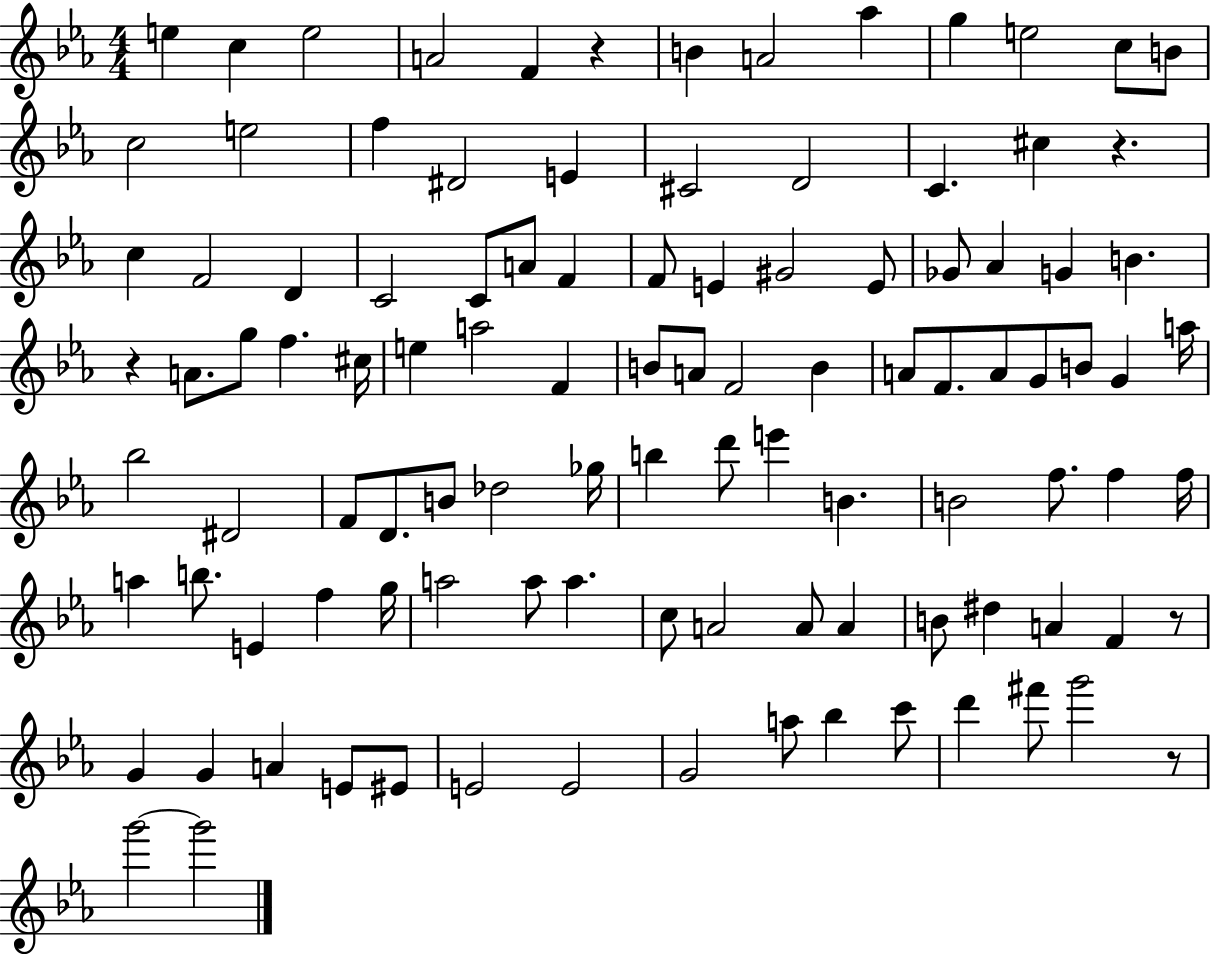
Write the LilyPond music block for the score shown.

{
  \clef treble
  \numericTimeSignature
  \time 4/4
  \key ees \major
  e''4 c''4 e''2 | a'2 f'4 r4 | b'4 a'2 aes''4 | g''4 e''2 c''8 b'8 | \break c''2 e''2 | f''4 dis'2 e'4 | cis'2 d'2 | c'4. cis''4 r4. | \break c''4 f'2 d'4 | c'2 c'8 a'8 f'4 | f'8 e'4 gis'2 e'8 | ges'8 aes'4 g'4 b'4. | \break r4 a'8. g''8 f''4. cis''16 | e''4 a''2 f'4 | b'8 a'8 f'2 b'4 | a'8 f'8. a'8 g'8 b'8 g'4 a''16 | \break bes''2 dis'2 | f'8 d'8. b'8 des''2 ges''16 | b''4 d'''8 e'''4 b'4. | b'2 f''8. f''4 f''16 | \break a''4 b''8. e'4 f''4 g''16 | a''2 a''8 a''4. | c''8 a'2 a'8 a'4 | b'8 dis''4 a'4 f'4 r8 | \break g'4 g'4 a'4 e'8 eis'8 | e'2 e'2 | g'2 a''8 bes''4 c'''8 | d'''4 fis'''8 g'''2 r8 | \break g'''2~ g'''2 | \bar "|."
}